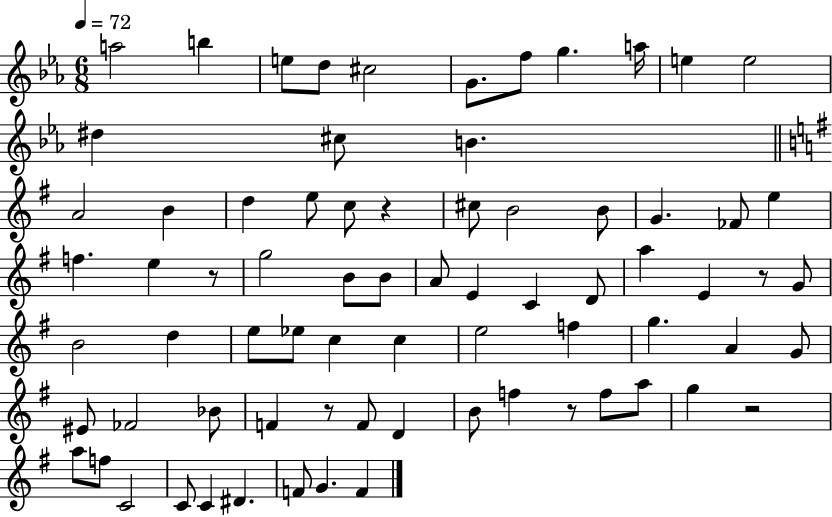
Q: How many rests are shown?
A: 6